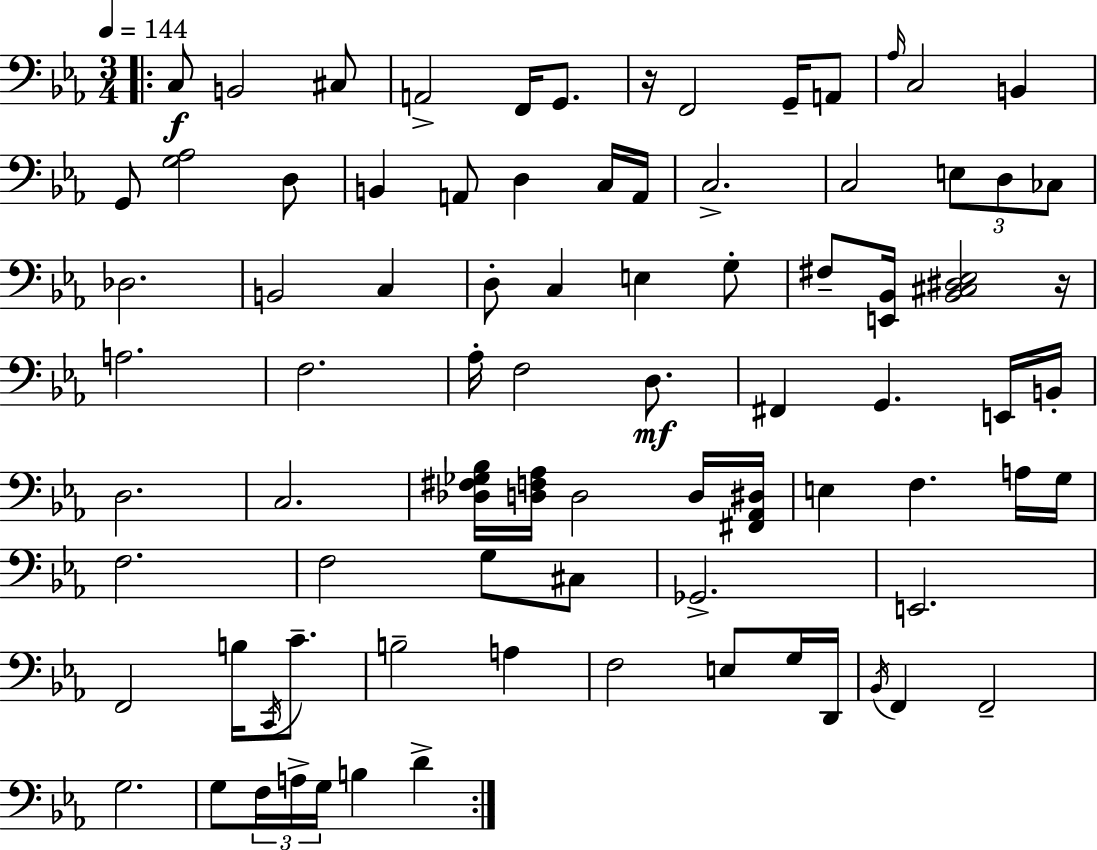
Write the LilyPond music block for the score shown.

{
  \clef bass
  \numericTimeSignature
  \time 3/4
  \key ees \major
  \tempo 4 = 144
  \repeat volta 2 { \bar ".|:" c8\f b,2 cis8 | a,2-> f,16 g,8. | r16 f,2 g,16-- a,8 | \grace { aes16 } c2 b,4 | \break g,8 <g aes>2 d8 | b,4 a,8 d4 c16 a,16 | c2.-> | c2 \tuplet 3/2 { e8 d8 ces8 } | \break des2. | b,2 c4 | d8-. c4 e4 g8-. | fis8-- <e, bes,>16 <bes, cis dis ees>2 r16 | \break a2. | f2. | aes16-. f2 d8.\mf | fis,4 g,4. e,16 b,16-. | \break d2. | c2. | <des fis ges bes>16 <d f aes>16 d2 d16 <fis, aes, dis>16 | e4 f4. a16 g16 | \break f2. | f2 g8 cis8 | ges,2.-> | e,2. | \break f,2 b16 \acciaccatura { c,16 } c'8.-- | b2-- a4 | f2 e8 g16 d,16 | \acciaccatura { bes,16 } f,4 f,2-- | \break g2. | g8 \tuplet 3/2 { f16 a16-> g16 } b4 d'4-> | }
}